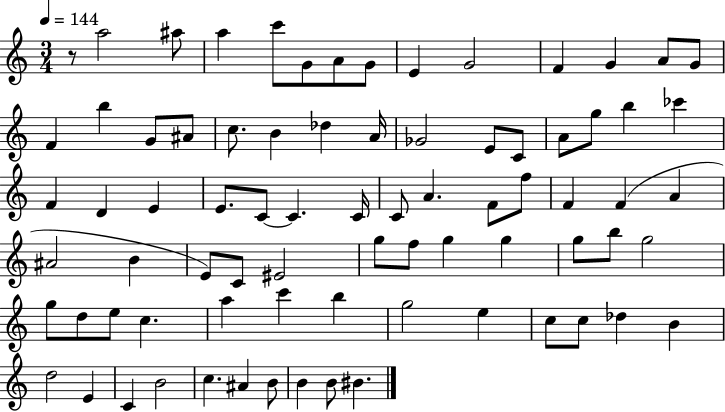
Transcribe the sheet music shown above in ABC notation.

X:1
T:
M:3/4
L:1/8
Q:1/4=144
K:C
z a4 ^a | a2 c' G A G | E2 G4 | F2 G2 A G |
F2 b2 G ^A | c3/2 B2 _d2 A/2 | _G4 E C | A g b2 _c'2 |
F2 D2 E2 | E3/2 C- C3 C/2 | C A3 F f | F2 (F2 A2 |
^A4 B2 | E) C ^E4 | g f g2 g2 | g b g4 |
g d e c3 | a2 c'2 b2 | g4 e2 | c c _d2 B2 |
d4 E2 | C2 B4 | c3 ^A2 B | B2 B ^B3 |]